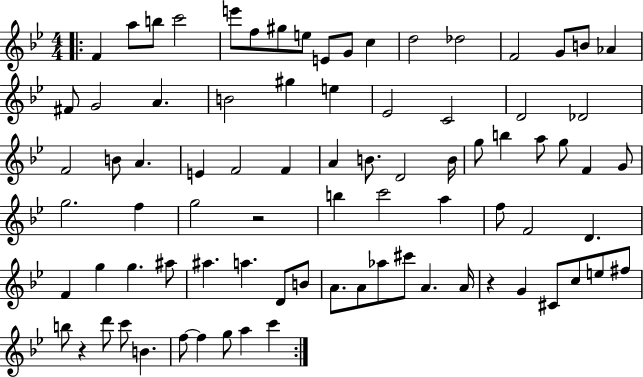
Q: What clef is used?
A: treble